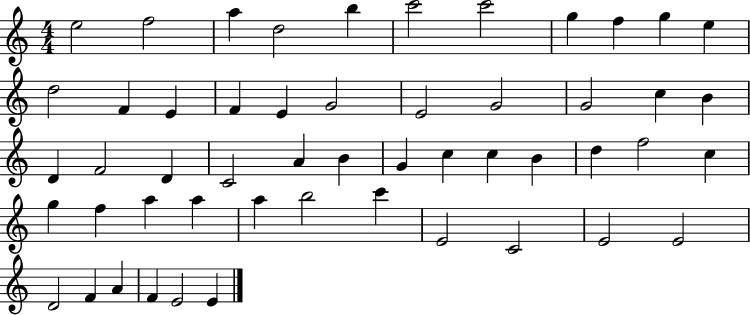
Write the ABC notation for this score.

X:1
T:
M:4/4
L:1/8
K:C
e4 f4 | a2 d4 b2 | c'4 c'4 | g2 f2 g2 e2 |
d4 F2 E2 | F2 E2 G4 | E4 G4 | G4 c2 B2 |
D2 F4 D2 | C4 A2 B2 | G2 c2 c2 B2 | d2 f4 c2 |
g2 f2 a2 a2 | a2 b4 c'2 | E4 C4 | E4 E4 |
D4 F2 A2 | F2 E4 E2 |]